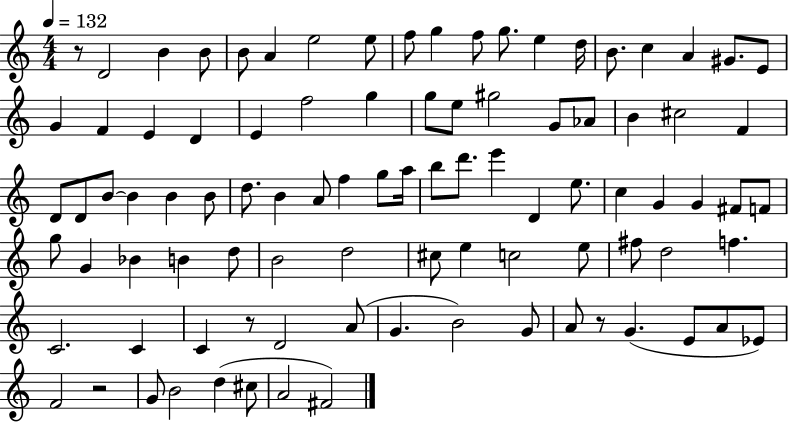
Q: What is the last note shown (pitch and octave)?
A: F#4